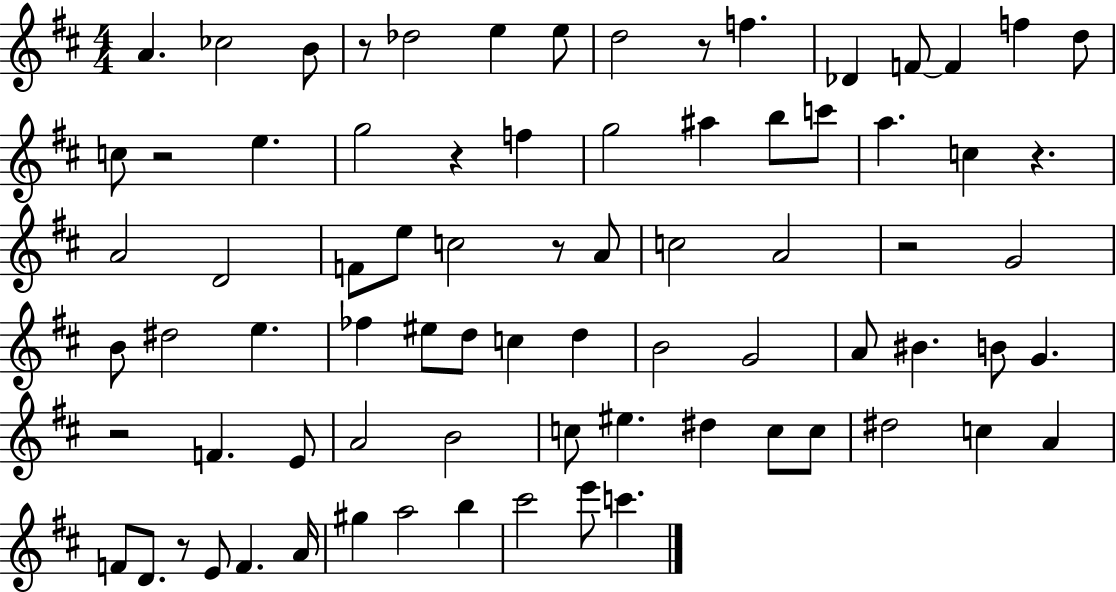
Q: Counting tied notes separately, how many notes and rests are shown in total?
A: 78